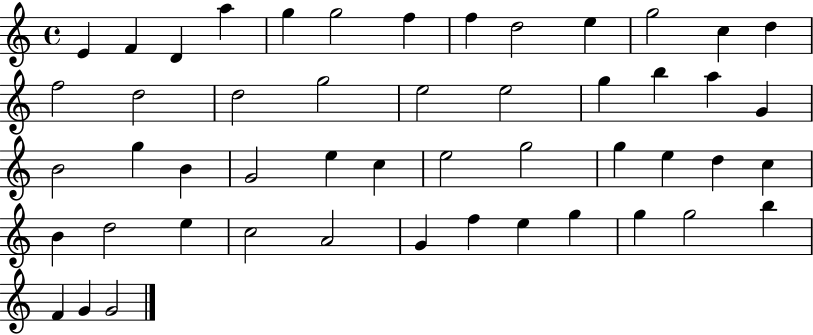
{
  \clef treble
  \time 4/4
  \defaultTimeSignature
  \key c \major
  e'4 f'4 d'4 a''4 | g''4 g''2 f''4 | f''4 d''2 e''4 | g''2 c''4 d''4 | \break f''2 d''2 | d''2 g''2 | e''2 e''2 | g''4 b''4 a''4 g'4 | \break b'2 g''4 b'4 | g'2 e''4 c''4 | e''2 g''2 | g''4 e''4 d''4 c''4 | \break b'4 d''2 e''4 | c''2 a'2 | g'4 f''4 e''4 g''4 | g''4 g''2 b''4 | \break f'4 g'4 g'2 | \bar "|."
}